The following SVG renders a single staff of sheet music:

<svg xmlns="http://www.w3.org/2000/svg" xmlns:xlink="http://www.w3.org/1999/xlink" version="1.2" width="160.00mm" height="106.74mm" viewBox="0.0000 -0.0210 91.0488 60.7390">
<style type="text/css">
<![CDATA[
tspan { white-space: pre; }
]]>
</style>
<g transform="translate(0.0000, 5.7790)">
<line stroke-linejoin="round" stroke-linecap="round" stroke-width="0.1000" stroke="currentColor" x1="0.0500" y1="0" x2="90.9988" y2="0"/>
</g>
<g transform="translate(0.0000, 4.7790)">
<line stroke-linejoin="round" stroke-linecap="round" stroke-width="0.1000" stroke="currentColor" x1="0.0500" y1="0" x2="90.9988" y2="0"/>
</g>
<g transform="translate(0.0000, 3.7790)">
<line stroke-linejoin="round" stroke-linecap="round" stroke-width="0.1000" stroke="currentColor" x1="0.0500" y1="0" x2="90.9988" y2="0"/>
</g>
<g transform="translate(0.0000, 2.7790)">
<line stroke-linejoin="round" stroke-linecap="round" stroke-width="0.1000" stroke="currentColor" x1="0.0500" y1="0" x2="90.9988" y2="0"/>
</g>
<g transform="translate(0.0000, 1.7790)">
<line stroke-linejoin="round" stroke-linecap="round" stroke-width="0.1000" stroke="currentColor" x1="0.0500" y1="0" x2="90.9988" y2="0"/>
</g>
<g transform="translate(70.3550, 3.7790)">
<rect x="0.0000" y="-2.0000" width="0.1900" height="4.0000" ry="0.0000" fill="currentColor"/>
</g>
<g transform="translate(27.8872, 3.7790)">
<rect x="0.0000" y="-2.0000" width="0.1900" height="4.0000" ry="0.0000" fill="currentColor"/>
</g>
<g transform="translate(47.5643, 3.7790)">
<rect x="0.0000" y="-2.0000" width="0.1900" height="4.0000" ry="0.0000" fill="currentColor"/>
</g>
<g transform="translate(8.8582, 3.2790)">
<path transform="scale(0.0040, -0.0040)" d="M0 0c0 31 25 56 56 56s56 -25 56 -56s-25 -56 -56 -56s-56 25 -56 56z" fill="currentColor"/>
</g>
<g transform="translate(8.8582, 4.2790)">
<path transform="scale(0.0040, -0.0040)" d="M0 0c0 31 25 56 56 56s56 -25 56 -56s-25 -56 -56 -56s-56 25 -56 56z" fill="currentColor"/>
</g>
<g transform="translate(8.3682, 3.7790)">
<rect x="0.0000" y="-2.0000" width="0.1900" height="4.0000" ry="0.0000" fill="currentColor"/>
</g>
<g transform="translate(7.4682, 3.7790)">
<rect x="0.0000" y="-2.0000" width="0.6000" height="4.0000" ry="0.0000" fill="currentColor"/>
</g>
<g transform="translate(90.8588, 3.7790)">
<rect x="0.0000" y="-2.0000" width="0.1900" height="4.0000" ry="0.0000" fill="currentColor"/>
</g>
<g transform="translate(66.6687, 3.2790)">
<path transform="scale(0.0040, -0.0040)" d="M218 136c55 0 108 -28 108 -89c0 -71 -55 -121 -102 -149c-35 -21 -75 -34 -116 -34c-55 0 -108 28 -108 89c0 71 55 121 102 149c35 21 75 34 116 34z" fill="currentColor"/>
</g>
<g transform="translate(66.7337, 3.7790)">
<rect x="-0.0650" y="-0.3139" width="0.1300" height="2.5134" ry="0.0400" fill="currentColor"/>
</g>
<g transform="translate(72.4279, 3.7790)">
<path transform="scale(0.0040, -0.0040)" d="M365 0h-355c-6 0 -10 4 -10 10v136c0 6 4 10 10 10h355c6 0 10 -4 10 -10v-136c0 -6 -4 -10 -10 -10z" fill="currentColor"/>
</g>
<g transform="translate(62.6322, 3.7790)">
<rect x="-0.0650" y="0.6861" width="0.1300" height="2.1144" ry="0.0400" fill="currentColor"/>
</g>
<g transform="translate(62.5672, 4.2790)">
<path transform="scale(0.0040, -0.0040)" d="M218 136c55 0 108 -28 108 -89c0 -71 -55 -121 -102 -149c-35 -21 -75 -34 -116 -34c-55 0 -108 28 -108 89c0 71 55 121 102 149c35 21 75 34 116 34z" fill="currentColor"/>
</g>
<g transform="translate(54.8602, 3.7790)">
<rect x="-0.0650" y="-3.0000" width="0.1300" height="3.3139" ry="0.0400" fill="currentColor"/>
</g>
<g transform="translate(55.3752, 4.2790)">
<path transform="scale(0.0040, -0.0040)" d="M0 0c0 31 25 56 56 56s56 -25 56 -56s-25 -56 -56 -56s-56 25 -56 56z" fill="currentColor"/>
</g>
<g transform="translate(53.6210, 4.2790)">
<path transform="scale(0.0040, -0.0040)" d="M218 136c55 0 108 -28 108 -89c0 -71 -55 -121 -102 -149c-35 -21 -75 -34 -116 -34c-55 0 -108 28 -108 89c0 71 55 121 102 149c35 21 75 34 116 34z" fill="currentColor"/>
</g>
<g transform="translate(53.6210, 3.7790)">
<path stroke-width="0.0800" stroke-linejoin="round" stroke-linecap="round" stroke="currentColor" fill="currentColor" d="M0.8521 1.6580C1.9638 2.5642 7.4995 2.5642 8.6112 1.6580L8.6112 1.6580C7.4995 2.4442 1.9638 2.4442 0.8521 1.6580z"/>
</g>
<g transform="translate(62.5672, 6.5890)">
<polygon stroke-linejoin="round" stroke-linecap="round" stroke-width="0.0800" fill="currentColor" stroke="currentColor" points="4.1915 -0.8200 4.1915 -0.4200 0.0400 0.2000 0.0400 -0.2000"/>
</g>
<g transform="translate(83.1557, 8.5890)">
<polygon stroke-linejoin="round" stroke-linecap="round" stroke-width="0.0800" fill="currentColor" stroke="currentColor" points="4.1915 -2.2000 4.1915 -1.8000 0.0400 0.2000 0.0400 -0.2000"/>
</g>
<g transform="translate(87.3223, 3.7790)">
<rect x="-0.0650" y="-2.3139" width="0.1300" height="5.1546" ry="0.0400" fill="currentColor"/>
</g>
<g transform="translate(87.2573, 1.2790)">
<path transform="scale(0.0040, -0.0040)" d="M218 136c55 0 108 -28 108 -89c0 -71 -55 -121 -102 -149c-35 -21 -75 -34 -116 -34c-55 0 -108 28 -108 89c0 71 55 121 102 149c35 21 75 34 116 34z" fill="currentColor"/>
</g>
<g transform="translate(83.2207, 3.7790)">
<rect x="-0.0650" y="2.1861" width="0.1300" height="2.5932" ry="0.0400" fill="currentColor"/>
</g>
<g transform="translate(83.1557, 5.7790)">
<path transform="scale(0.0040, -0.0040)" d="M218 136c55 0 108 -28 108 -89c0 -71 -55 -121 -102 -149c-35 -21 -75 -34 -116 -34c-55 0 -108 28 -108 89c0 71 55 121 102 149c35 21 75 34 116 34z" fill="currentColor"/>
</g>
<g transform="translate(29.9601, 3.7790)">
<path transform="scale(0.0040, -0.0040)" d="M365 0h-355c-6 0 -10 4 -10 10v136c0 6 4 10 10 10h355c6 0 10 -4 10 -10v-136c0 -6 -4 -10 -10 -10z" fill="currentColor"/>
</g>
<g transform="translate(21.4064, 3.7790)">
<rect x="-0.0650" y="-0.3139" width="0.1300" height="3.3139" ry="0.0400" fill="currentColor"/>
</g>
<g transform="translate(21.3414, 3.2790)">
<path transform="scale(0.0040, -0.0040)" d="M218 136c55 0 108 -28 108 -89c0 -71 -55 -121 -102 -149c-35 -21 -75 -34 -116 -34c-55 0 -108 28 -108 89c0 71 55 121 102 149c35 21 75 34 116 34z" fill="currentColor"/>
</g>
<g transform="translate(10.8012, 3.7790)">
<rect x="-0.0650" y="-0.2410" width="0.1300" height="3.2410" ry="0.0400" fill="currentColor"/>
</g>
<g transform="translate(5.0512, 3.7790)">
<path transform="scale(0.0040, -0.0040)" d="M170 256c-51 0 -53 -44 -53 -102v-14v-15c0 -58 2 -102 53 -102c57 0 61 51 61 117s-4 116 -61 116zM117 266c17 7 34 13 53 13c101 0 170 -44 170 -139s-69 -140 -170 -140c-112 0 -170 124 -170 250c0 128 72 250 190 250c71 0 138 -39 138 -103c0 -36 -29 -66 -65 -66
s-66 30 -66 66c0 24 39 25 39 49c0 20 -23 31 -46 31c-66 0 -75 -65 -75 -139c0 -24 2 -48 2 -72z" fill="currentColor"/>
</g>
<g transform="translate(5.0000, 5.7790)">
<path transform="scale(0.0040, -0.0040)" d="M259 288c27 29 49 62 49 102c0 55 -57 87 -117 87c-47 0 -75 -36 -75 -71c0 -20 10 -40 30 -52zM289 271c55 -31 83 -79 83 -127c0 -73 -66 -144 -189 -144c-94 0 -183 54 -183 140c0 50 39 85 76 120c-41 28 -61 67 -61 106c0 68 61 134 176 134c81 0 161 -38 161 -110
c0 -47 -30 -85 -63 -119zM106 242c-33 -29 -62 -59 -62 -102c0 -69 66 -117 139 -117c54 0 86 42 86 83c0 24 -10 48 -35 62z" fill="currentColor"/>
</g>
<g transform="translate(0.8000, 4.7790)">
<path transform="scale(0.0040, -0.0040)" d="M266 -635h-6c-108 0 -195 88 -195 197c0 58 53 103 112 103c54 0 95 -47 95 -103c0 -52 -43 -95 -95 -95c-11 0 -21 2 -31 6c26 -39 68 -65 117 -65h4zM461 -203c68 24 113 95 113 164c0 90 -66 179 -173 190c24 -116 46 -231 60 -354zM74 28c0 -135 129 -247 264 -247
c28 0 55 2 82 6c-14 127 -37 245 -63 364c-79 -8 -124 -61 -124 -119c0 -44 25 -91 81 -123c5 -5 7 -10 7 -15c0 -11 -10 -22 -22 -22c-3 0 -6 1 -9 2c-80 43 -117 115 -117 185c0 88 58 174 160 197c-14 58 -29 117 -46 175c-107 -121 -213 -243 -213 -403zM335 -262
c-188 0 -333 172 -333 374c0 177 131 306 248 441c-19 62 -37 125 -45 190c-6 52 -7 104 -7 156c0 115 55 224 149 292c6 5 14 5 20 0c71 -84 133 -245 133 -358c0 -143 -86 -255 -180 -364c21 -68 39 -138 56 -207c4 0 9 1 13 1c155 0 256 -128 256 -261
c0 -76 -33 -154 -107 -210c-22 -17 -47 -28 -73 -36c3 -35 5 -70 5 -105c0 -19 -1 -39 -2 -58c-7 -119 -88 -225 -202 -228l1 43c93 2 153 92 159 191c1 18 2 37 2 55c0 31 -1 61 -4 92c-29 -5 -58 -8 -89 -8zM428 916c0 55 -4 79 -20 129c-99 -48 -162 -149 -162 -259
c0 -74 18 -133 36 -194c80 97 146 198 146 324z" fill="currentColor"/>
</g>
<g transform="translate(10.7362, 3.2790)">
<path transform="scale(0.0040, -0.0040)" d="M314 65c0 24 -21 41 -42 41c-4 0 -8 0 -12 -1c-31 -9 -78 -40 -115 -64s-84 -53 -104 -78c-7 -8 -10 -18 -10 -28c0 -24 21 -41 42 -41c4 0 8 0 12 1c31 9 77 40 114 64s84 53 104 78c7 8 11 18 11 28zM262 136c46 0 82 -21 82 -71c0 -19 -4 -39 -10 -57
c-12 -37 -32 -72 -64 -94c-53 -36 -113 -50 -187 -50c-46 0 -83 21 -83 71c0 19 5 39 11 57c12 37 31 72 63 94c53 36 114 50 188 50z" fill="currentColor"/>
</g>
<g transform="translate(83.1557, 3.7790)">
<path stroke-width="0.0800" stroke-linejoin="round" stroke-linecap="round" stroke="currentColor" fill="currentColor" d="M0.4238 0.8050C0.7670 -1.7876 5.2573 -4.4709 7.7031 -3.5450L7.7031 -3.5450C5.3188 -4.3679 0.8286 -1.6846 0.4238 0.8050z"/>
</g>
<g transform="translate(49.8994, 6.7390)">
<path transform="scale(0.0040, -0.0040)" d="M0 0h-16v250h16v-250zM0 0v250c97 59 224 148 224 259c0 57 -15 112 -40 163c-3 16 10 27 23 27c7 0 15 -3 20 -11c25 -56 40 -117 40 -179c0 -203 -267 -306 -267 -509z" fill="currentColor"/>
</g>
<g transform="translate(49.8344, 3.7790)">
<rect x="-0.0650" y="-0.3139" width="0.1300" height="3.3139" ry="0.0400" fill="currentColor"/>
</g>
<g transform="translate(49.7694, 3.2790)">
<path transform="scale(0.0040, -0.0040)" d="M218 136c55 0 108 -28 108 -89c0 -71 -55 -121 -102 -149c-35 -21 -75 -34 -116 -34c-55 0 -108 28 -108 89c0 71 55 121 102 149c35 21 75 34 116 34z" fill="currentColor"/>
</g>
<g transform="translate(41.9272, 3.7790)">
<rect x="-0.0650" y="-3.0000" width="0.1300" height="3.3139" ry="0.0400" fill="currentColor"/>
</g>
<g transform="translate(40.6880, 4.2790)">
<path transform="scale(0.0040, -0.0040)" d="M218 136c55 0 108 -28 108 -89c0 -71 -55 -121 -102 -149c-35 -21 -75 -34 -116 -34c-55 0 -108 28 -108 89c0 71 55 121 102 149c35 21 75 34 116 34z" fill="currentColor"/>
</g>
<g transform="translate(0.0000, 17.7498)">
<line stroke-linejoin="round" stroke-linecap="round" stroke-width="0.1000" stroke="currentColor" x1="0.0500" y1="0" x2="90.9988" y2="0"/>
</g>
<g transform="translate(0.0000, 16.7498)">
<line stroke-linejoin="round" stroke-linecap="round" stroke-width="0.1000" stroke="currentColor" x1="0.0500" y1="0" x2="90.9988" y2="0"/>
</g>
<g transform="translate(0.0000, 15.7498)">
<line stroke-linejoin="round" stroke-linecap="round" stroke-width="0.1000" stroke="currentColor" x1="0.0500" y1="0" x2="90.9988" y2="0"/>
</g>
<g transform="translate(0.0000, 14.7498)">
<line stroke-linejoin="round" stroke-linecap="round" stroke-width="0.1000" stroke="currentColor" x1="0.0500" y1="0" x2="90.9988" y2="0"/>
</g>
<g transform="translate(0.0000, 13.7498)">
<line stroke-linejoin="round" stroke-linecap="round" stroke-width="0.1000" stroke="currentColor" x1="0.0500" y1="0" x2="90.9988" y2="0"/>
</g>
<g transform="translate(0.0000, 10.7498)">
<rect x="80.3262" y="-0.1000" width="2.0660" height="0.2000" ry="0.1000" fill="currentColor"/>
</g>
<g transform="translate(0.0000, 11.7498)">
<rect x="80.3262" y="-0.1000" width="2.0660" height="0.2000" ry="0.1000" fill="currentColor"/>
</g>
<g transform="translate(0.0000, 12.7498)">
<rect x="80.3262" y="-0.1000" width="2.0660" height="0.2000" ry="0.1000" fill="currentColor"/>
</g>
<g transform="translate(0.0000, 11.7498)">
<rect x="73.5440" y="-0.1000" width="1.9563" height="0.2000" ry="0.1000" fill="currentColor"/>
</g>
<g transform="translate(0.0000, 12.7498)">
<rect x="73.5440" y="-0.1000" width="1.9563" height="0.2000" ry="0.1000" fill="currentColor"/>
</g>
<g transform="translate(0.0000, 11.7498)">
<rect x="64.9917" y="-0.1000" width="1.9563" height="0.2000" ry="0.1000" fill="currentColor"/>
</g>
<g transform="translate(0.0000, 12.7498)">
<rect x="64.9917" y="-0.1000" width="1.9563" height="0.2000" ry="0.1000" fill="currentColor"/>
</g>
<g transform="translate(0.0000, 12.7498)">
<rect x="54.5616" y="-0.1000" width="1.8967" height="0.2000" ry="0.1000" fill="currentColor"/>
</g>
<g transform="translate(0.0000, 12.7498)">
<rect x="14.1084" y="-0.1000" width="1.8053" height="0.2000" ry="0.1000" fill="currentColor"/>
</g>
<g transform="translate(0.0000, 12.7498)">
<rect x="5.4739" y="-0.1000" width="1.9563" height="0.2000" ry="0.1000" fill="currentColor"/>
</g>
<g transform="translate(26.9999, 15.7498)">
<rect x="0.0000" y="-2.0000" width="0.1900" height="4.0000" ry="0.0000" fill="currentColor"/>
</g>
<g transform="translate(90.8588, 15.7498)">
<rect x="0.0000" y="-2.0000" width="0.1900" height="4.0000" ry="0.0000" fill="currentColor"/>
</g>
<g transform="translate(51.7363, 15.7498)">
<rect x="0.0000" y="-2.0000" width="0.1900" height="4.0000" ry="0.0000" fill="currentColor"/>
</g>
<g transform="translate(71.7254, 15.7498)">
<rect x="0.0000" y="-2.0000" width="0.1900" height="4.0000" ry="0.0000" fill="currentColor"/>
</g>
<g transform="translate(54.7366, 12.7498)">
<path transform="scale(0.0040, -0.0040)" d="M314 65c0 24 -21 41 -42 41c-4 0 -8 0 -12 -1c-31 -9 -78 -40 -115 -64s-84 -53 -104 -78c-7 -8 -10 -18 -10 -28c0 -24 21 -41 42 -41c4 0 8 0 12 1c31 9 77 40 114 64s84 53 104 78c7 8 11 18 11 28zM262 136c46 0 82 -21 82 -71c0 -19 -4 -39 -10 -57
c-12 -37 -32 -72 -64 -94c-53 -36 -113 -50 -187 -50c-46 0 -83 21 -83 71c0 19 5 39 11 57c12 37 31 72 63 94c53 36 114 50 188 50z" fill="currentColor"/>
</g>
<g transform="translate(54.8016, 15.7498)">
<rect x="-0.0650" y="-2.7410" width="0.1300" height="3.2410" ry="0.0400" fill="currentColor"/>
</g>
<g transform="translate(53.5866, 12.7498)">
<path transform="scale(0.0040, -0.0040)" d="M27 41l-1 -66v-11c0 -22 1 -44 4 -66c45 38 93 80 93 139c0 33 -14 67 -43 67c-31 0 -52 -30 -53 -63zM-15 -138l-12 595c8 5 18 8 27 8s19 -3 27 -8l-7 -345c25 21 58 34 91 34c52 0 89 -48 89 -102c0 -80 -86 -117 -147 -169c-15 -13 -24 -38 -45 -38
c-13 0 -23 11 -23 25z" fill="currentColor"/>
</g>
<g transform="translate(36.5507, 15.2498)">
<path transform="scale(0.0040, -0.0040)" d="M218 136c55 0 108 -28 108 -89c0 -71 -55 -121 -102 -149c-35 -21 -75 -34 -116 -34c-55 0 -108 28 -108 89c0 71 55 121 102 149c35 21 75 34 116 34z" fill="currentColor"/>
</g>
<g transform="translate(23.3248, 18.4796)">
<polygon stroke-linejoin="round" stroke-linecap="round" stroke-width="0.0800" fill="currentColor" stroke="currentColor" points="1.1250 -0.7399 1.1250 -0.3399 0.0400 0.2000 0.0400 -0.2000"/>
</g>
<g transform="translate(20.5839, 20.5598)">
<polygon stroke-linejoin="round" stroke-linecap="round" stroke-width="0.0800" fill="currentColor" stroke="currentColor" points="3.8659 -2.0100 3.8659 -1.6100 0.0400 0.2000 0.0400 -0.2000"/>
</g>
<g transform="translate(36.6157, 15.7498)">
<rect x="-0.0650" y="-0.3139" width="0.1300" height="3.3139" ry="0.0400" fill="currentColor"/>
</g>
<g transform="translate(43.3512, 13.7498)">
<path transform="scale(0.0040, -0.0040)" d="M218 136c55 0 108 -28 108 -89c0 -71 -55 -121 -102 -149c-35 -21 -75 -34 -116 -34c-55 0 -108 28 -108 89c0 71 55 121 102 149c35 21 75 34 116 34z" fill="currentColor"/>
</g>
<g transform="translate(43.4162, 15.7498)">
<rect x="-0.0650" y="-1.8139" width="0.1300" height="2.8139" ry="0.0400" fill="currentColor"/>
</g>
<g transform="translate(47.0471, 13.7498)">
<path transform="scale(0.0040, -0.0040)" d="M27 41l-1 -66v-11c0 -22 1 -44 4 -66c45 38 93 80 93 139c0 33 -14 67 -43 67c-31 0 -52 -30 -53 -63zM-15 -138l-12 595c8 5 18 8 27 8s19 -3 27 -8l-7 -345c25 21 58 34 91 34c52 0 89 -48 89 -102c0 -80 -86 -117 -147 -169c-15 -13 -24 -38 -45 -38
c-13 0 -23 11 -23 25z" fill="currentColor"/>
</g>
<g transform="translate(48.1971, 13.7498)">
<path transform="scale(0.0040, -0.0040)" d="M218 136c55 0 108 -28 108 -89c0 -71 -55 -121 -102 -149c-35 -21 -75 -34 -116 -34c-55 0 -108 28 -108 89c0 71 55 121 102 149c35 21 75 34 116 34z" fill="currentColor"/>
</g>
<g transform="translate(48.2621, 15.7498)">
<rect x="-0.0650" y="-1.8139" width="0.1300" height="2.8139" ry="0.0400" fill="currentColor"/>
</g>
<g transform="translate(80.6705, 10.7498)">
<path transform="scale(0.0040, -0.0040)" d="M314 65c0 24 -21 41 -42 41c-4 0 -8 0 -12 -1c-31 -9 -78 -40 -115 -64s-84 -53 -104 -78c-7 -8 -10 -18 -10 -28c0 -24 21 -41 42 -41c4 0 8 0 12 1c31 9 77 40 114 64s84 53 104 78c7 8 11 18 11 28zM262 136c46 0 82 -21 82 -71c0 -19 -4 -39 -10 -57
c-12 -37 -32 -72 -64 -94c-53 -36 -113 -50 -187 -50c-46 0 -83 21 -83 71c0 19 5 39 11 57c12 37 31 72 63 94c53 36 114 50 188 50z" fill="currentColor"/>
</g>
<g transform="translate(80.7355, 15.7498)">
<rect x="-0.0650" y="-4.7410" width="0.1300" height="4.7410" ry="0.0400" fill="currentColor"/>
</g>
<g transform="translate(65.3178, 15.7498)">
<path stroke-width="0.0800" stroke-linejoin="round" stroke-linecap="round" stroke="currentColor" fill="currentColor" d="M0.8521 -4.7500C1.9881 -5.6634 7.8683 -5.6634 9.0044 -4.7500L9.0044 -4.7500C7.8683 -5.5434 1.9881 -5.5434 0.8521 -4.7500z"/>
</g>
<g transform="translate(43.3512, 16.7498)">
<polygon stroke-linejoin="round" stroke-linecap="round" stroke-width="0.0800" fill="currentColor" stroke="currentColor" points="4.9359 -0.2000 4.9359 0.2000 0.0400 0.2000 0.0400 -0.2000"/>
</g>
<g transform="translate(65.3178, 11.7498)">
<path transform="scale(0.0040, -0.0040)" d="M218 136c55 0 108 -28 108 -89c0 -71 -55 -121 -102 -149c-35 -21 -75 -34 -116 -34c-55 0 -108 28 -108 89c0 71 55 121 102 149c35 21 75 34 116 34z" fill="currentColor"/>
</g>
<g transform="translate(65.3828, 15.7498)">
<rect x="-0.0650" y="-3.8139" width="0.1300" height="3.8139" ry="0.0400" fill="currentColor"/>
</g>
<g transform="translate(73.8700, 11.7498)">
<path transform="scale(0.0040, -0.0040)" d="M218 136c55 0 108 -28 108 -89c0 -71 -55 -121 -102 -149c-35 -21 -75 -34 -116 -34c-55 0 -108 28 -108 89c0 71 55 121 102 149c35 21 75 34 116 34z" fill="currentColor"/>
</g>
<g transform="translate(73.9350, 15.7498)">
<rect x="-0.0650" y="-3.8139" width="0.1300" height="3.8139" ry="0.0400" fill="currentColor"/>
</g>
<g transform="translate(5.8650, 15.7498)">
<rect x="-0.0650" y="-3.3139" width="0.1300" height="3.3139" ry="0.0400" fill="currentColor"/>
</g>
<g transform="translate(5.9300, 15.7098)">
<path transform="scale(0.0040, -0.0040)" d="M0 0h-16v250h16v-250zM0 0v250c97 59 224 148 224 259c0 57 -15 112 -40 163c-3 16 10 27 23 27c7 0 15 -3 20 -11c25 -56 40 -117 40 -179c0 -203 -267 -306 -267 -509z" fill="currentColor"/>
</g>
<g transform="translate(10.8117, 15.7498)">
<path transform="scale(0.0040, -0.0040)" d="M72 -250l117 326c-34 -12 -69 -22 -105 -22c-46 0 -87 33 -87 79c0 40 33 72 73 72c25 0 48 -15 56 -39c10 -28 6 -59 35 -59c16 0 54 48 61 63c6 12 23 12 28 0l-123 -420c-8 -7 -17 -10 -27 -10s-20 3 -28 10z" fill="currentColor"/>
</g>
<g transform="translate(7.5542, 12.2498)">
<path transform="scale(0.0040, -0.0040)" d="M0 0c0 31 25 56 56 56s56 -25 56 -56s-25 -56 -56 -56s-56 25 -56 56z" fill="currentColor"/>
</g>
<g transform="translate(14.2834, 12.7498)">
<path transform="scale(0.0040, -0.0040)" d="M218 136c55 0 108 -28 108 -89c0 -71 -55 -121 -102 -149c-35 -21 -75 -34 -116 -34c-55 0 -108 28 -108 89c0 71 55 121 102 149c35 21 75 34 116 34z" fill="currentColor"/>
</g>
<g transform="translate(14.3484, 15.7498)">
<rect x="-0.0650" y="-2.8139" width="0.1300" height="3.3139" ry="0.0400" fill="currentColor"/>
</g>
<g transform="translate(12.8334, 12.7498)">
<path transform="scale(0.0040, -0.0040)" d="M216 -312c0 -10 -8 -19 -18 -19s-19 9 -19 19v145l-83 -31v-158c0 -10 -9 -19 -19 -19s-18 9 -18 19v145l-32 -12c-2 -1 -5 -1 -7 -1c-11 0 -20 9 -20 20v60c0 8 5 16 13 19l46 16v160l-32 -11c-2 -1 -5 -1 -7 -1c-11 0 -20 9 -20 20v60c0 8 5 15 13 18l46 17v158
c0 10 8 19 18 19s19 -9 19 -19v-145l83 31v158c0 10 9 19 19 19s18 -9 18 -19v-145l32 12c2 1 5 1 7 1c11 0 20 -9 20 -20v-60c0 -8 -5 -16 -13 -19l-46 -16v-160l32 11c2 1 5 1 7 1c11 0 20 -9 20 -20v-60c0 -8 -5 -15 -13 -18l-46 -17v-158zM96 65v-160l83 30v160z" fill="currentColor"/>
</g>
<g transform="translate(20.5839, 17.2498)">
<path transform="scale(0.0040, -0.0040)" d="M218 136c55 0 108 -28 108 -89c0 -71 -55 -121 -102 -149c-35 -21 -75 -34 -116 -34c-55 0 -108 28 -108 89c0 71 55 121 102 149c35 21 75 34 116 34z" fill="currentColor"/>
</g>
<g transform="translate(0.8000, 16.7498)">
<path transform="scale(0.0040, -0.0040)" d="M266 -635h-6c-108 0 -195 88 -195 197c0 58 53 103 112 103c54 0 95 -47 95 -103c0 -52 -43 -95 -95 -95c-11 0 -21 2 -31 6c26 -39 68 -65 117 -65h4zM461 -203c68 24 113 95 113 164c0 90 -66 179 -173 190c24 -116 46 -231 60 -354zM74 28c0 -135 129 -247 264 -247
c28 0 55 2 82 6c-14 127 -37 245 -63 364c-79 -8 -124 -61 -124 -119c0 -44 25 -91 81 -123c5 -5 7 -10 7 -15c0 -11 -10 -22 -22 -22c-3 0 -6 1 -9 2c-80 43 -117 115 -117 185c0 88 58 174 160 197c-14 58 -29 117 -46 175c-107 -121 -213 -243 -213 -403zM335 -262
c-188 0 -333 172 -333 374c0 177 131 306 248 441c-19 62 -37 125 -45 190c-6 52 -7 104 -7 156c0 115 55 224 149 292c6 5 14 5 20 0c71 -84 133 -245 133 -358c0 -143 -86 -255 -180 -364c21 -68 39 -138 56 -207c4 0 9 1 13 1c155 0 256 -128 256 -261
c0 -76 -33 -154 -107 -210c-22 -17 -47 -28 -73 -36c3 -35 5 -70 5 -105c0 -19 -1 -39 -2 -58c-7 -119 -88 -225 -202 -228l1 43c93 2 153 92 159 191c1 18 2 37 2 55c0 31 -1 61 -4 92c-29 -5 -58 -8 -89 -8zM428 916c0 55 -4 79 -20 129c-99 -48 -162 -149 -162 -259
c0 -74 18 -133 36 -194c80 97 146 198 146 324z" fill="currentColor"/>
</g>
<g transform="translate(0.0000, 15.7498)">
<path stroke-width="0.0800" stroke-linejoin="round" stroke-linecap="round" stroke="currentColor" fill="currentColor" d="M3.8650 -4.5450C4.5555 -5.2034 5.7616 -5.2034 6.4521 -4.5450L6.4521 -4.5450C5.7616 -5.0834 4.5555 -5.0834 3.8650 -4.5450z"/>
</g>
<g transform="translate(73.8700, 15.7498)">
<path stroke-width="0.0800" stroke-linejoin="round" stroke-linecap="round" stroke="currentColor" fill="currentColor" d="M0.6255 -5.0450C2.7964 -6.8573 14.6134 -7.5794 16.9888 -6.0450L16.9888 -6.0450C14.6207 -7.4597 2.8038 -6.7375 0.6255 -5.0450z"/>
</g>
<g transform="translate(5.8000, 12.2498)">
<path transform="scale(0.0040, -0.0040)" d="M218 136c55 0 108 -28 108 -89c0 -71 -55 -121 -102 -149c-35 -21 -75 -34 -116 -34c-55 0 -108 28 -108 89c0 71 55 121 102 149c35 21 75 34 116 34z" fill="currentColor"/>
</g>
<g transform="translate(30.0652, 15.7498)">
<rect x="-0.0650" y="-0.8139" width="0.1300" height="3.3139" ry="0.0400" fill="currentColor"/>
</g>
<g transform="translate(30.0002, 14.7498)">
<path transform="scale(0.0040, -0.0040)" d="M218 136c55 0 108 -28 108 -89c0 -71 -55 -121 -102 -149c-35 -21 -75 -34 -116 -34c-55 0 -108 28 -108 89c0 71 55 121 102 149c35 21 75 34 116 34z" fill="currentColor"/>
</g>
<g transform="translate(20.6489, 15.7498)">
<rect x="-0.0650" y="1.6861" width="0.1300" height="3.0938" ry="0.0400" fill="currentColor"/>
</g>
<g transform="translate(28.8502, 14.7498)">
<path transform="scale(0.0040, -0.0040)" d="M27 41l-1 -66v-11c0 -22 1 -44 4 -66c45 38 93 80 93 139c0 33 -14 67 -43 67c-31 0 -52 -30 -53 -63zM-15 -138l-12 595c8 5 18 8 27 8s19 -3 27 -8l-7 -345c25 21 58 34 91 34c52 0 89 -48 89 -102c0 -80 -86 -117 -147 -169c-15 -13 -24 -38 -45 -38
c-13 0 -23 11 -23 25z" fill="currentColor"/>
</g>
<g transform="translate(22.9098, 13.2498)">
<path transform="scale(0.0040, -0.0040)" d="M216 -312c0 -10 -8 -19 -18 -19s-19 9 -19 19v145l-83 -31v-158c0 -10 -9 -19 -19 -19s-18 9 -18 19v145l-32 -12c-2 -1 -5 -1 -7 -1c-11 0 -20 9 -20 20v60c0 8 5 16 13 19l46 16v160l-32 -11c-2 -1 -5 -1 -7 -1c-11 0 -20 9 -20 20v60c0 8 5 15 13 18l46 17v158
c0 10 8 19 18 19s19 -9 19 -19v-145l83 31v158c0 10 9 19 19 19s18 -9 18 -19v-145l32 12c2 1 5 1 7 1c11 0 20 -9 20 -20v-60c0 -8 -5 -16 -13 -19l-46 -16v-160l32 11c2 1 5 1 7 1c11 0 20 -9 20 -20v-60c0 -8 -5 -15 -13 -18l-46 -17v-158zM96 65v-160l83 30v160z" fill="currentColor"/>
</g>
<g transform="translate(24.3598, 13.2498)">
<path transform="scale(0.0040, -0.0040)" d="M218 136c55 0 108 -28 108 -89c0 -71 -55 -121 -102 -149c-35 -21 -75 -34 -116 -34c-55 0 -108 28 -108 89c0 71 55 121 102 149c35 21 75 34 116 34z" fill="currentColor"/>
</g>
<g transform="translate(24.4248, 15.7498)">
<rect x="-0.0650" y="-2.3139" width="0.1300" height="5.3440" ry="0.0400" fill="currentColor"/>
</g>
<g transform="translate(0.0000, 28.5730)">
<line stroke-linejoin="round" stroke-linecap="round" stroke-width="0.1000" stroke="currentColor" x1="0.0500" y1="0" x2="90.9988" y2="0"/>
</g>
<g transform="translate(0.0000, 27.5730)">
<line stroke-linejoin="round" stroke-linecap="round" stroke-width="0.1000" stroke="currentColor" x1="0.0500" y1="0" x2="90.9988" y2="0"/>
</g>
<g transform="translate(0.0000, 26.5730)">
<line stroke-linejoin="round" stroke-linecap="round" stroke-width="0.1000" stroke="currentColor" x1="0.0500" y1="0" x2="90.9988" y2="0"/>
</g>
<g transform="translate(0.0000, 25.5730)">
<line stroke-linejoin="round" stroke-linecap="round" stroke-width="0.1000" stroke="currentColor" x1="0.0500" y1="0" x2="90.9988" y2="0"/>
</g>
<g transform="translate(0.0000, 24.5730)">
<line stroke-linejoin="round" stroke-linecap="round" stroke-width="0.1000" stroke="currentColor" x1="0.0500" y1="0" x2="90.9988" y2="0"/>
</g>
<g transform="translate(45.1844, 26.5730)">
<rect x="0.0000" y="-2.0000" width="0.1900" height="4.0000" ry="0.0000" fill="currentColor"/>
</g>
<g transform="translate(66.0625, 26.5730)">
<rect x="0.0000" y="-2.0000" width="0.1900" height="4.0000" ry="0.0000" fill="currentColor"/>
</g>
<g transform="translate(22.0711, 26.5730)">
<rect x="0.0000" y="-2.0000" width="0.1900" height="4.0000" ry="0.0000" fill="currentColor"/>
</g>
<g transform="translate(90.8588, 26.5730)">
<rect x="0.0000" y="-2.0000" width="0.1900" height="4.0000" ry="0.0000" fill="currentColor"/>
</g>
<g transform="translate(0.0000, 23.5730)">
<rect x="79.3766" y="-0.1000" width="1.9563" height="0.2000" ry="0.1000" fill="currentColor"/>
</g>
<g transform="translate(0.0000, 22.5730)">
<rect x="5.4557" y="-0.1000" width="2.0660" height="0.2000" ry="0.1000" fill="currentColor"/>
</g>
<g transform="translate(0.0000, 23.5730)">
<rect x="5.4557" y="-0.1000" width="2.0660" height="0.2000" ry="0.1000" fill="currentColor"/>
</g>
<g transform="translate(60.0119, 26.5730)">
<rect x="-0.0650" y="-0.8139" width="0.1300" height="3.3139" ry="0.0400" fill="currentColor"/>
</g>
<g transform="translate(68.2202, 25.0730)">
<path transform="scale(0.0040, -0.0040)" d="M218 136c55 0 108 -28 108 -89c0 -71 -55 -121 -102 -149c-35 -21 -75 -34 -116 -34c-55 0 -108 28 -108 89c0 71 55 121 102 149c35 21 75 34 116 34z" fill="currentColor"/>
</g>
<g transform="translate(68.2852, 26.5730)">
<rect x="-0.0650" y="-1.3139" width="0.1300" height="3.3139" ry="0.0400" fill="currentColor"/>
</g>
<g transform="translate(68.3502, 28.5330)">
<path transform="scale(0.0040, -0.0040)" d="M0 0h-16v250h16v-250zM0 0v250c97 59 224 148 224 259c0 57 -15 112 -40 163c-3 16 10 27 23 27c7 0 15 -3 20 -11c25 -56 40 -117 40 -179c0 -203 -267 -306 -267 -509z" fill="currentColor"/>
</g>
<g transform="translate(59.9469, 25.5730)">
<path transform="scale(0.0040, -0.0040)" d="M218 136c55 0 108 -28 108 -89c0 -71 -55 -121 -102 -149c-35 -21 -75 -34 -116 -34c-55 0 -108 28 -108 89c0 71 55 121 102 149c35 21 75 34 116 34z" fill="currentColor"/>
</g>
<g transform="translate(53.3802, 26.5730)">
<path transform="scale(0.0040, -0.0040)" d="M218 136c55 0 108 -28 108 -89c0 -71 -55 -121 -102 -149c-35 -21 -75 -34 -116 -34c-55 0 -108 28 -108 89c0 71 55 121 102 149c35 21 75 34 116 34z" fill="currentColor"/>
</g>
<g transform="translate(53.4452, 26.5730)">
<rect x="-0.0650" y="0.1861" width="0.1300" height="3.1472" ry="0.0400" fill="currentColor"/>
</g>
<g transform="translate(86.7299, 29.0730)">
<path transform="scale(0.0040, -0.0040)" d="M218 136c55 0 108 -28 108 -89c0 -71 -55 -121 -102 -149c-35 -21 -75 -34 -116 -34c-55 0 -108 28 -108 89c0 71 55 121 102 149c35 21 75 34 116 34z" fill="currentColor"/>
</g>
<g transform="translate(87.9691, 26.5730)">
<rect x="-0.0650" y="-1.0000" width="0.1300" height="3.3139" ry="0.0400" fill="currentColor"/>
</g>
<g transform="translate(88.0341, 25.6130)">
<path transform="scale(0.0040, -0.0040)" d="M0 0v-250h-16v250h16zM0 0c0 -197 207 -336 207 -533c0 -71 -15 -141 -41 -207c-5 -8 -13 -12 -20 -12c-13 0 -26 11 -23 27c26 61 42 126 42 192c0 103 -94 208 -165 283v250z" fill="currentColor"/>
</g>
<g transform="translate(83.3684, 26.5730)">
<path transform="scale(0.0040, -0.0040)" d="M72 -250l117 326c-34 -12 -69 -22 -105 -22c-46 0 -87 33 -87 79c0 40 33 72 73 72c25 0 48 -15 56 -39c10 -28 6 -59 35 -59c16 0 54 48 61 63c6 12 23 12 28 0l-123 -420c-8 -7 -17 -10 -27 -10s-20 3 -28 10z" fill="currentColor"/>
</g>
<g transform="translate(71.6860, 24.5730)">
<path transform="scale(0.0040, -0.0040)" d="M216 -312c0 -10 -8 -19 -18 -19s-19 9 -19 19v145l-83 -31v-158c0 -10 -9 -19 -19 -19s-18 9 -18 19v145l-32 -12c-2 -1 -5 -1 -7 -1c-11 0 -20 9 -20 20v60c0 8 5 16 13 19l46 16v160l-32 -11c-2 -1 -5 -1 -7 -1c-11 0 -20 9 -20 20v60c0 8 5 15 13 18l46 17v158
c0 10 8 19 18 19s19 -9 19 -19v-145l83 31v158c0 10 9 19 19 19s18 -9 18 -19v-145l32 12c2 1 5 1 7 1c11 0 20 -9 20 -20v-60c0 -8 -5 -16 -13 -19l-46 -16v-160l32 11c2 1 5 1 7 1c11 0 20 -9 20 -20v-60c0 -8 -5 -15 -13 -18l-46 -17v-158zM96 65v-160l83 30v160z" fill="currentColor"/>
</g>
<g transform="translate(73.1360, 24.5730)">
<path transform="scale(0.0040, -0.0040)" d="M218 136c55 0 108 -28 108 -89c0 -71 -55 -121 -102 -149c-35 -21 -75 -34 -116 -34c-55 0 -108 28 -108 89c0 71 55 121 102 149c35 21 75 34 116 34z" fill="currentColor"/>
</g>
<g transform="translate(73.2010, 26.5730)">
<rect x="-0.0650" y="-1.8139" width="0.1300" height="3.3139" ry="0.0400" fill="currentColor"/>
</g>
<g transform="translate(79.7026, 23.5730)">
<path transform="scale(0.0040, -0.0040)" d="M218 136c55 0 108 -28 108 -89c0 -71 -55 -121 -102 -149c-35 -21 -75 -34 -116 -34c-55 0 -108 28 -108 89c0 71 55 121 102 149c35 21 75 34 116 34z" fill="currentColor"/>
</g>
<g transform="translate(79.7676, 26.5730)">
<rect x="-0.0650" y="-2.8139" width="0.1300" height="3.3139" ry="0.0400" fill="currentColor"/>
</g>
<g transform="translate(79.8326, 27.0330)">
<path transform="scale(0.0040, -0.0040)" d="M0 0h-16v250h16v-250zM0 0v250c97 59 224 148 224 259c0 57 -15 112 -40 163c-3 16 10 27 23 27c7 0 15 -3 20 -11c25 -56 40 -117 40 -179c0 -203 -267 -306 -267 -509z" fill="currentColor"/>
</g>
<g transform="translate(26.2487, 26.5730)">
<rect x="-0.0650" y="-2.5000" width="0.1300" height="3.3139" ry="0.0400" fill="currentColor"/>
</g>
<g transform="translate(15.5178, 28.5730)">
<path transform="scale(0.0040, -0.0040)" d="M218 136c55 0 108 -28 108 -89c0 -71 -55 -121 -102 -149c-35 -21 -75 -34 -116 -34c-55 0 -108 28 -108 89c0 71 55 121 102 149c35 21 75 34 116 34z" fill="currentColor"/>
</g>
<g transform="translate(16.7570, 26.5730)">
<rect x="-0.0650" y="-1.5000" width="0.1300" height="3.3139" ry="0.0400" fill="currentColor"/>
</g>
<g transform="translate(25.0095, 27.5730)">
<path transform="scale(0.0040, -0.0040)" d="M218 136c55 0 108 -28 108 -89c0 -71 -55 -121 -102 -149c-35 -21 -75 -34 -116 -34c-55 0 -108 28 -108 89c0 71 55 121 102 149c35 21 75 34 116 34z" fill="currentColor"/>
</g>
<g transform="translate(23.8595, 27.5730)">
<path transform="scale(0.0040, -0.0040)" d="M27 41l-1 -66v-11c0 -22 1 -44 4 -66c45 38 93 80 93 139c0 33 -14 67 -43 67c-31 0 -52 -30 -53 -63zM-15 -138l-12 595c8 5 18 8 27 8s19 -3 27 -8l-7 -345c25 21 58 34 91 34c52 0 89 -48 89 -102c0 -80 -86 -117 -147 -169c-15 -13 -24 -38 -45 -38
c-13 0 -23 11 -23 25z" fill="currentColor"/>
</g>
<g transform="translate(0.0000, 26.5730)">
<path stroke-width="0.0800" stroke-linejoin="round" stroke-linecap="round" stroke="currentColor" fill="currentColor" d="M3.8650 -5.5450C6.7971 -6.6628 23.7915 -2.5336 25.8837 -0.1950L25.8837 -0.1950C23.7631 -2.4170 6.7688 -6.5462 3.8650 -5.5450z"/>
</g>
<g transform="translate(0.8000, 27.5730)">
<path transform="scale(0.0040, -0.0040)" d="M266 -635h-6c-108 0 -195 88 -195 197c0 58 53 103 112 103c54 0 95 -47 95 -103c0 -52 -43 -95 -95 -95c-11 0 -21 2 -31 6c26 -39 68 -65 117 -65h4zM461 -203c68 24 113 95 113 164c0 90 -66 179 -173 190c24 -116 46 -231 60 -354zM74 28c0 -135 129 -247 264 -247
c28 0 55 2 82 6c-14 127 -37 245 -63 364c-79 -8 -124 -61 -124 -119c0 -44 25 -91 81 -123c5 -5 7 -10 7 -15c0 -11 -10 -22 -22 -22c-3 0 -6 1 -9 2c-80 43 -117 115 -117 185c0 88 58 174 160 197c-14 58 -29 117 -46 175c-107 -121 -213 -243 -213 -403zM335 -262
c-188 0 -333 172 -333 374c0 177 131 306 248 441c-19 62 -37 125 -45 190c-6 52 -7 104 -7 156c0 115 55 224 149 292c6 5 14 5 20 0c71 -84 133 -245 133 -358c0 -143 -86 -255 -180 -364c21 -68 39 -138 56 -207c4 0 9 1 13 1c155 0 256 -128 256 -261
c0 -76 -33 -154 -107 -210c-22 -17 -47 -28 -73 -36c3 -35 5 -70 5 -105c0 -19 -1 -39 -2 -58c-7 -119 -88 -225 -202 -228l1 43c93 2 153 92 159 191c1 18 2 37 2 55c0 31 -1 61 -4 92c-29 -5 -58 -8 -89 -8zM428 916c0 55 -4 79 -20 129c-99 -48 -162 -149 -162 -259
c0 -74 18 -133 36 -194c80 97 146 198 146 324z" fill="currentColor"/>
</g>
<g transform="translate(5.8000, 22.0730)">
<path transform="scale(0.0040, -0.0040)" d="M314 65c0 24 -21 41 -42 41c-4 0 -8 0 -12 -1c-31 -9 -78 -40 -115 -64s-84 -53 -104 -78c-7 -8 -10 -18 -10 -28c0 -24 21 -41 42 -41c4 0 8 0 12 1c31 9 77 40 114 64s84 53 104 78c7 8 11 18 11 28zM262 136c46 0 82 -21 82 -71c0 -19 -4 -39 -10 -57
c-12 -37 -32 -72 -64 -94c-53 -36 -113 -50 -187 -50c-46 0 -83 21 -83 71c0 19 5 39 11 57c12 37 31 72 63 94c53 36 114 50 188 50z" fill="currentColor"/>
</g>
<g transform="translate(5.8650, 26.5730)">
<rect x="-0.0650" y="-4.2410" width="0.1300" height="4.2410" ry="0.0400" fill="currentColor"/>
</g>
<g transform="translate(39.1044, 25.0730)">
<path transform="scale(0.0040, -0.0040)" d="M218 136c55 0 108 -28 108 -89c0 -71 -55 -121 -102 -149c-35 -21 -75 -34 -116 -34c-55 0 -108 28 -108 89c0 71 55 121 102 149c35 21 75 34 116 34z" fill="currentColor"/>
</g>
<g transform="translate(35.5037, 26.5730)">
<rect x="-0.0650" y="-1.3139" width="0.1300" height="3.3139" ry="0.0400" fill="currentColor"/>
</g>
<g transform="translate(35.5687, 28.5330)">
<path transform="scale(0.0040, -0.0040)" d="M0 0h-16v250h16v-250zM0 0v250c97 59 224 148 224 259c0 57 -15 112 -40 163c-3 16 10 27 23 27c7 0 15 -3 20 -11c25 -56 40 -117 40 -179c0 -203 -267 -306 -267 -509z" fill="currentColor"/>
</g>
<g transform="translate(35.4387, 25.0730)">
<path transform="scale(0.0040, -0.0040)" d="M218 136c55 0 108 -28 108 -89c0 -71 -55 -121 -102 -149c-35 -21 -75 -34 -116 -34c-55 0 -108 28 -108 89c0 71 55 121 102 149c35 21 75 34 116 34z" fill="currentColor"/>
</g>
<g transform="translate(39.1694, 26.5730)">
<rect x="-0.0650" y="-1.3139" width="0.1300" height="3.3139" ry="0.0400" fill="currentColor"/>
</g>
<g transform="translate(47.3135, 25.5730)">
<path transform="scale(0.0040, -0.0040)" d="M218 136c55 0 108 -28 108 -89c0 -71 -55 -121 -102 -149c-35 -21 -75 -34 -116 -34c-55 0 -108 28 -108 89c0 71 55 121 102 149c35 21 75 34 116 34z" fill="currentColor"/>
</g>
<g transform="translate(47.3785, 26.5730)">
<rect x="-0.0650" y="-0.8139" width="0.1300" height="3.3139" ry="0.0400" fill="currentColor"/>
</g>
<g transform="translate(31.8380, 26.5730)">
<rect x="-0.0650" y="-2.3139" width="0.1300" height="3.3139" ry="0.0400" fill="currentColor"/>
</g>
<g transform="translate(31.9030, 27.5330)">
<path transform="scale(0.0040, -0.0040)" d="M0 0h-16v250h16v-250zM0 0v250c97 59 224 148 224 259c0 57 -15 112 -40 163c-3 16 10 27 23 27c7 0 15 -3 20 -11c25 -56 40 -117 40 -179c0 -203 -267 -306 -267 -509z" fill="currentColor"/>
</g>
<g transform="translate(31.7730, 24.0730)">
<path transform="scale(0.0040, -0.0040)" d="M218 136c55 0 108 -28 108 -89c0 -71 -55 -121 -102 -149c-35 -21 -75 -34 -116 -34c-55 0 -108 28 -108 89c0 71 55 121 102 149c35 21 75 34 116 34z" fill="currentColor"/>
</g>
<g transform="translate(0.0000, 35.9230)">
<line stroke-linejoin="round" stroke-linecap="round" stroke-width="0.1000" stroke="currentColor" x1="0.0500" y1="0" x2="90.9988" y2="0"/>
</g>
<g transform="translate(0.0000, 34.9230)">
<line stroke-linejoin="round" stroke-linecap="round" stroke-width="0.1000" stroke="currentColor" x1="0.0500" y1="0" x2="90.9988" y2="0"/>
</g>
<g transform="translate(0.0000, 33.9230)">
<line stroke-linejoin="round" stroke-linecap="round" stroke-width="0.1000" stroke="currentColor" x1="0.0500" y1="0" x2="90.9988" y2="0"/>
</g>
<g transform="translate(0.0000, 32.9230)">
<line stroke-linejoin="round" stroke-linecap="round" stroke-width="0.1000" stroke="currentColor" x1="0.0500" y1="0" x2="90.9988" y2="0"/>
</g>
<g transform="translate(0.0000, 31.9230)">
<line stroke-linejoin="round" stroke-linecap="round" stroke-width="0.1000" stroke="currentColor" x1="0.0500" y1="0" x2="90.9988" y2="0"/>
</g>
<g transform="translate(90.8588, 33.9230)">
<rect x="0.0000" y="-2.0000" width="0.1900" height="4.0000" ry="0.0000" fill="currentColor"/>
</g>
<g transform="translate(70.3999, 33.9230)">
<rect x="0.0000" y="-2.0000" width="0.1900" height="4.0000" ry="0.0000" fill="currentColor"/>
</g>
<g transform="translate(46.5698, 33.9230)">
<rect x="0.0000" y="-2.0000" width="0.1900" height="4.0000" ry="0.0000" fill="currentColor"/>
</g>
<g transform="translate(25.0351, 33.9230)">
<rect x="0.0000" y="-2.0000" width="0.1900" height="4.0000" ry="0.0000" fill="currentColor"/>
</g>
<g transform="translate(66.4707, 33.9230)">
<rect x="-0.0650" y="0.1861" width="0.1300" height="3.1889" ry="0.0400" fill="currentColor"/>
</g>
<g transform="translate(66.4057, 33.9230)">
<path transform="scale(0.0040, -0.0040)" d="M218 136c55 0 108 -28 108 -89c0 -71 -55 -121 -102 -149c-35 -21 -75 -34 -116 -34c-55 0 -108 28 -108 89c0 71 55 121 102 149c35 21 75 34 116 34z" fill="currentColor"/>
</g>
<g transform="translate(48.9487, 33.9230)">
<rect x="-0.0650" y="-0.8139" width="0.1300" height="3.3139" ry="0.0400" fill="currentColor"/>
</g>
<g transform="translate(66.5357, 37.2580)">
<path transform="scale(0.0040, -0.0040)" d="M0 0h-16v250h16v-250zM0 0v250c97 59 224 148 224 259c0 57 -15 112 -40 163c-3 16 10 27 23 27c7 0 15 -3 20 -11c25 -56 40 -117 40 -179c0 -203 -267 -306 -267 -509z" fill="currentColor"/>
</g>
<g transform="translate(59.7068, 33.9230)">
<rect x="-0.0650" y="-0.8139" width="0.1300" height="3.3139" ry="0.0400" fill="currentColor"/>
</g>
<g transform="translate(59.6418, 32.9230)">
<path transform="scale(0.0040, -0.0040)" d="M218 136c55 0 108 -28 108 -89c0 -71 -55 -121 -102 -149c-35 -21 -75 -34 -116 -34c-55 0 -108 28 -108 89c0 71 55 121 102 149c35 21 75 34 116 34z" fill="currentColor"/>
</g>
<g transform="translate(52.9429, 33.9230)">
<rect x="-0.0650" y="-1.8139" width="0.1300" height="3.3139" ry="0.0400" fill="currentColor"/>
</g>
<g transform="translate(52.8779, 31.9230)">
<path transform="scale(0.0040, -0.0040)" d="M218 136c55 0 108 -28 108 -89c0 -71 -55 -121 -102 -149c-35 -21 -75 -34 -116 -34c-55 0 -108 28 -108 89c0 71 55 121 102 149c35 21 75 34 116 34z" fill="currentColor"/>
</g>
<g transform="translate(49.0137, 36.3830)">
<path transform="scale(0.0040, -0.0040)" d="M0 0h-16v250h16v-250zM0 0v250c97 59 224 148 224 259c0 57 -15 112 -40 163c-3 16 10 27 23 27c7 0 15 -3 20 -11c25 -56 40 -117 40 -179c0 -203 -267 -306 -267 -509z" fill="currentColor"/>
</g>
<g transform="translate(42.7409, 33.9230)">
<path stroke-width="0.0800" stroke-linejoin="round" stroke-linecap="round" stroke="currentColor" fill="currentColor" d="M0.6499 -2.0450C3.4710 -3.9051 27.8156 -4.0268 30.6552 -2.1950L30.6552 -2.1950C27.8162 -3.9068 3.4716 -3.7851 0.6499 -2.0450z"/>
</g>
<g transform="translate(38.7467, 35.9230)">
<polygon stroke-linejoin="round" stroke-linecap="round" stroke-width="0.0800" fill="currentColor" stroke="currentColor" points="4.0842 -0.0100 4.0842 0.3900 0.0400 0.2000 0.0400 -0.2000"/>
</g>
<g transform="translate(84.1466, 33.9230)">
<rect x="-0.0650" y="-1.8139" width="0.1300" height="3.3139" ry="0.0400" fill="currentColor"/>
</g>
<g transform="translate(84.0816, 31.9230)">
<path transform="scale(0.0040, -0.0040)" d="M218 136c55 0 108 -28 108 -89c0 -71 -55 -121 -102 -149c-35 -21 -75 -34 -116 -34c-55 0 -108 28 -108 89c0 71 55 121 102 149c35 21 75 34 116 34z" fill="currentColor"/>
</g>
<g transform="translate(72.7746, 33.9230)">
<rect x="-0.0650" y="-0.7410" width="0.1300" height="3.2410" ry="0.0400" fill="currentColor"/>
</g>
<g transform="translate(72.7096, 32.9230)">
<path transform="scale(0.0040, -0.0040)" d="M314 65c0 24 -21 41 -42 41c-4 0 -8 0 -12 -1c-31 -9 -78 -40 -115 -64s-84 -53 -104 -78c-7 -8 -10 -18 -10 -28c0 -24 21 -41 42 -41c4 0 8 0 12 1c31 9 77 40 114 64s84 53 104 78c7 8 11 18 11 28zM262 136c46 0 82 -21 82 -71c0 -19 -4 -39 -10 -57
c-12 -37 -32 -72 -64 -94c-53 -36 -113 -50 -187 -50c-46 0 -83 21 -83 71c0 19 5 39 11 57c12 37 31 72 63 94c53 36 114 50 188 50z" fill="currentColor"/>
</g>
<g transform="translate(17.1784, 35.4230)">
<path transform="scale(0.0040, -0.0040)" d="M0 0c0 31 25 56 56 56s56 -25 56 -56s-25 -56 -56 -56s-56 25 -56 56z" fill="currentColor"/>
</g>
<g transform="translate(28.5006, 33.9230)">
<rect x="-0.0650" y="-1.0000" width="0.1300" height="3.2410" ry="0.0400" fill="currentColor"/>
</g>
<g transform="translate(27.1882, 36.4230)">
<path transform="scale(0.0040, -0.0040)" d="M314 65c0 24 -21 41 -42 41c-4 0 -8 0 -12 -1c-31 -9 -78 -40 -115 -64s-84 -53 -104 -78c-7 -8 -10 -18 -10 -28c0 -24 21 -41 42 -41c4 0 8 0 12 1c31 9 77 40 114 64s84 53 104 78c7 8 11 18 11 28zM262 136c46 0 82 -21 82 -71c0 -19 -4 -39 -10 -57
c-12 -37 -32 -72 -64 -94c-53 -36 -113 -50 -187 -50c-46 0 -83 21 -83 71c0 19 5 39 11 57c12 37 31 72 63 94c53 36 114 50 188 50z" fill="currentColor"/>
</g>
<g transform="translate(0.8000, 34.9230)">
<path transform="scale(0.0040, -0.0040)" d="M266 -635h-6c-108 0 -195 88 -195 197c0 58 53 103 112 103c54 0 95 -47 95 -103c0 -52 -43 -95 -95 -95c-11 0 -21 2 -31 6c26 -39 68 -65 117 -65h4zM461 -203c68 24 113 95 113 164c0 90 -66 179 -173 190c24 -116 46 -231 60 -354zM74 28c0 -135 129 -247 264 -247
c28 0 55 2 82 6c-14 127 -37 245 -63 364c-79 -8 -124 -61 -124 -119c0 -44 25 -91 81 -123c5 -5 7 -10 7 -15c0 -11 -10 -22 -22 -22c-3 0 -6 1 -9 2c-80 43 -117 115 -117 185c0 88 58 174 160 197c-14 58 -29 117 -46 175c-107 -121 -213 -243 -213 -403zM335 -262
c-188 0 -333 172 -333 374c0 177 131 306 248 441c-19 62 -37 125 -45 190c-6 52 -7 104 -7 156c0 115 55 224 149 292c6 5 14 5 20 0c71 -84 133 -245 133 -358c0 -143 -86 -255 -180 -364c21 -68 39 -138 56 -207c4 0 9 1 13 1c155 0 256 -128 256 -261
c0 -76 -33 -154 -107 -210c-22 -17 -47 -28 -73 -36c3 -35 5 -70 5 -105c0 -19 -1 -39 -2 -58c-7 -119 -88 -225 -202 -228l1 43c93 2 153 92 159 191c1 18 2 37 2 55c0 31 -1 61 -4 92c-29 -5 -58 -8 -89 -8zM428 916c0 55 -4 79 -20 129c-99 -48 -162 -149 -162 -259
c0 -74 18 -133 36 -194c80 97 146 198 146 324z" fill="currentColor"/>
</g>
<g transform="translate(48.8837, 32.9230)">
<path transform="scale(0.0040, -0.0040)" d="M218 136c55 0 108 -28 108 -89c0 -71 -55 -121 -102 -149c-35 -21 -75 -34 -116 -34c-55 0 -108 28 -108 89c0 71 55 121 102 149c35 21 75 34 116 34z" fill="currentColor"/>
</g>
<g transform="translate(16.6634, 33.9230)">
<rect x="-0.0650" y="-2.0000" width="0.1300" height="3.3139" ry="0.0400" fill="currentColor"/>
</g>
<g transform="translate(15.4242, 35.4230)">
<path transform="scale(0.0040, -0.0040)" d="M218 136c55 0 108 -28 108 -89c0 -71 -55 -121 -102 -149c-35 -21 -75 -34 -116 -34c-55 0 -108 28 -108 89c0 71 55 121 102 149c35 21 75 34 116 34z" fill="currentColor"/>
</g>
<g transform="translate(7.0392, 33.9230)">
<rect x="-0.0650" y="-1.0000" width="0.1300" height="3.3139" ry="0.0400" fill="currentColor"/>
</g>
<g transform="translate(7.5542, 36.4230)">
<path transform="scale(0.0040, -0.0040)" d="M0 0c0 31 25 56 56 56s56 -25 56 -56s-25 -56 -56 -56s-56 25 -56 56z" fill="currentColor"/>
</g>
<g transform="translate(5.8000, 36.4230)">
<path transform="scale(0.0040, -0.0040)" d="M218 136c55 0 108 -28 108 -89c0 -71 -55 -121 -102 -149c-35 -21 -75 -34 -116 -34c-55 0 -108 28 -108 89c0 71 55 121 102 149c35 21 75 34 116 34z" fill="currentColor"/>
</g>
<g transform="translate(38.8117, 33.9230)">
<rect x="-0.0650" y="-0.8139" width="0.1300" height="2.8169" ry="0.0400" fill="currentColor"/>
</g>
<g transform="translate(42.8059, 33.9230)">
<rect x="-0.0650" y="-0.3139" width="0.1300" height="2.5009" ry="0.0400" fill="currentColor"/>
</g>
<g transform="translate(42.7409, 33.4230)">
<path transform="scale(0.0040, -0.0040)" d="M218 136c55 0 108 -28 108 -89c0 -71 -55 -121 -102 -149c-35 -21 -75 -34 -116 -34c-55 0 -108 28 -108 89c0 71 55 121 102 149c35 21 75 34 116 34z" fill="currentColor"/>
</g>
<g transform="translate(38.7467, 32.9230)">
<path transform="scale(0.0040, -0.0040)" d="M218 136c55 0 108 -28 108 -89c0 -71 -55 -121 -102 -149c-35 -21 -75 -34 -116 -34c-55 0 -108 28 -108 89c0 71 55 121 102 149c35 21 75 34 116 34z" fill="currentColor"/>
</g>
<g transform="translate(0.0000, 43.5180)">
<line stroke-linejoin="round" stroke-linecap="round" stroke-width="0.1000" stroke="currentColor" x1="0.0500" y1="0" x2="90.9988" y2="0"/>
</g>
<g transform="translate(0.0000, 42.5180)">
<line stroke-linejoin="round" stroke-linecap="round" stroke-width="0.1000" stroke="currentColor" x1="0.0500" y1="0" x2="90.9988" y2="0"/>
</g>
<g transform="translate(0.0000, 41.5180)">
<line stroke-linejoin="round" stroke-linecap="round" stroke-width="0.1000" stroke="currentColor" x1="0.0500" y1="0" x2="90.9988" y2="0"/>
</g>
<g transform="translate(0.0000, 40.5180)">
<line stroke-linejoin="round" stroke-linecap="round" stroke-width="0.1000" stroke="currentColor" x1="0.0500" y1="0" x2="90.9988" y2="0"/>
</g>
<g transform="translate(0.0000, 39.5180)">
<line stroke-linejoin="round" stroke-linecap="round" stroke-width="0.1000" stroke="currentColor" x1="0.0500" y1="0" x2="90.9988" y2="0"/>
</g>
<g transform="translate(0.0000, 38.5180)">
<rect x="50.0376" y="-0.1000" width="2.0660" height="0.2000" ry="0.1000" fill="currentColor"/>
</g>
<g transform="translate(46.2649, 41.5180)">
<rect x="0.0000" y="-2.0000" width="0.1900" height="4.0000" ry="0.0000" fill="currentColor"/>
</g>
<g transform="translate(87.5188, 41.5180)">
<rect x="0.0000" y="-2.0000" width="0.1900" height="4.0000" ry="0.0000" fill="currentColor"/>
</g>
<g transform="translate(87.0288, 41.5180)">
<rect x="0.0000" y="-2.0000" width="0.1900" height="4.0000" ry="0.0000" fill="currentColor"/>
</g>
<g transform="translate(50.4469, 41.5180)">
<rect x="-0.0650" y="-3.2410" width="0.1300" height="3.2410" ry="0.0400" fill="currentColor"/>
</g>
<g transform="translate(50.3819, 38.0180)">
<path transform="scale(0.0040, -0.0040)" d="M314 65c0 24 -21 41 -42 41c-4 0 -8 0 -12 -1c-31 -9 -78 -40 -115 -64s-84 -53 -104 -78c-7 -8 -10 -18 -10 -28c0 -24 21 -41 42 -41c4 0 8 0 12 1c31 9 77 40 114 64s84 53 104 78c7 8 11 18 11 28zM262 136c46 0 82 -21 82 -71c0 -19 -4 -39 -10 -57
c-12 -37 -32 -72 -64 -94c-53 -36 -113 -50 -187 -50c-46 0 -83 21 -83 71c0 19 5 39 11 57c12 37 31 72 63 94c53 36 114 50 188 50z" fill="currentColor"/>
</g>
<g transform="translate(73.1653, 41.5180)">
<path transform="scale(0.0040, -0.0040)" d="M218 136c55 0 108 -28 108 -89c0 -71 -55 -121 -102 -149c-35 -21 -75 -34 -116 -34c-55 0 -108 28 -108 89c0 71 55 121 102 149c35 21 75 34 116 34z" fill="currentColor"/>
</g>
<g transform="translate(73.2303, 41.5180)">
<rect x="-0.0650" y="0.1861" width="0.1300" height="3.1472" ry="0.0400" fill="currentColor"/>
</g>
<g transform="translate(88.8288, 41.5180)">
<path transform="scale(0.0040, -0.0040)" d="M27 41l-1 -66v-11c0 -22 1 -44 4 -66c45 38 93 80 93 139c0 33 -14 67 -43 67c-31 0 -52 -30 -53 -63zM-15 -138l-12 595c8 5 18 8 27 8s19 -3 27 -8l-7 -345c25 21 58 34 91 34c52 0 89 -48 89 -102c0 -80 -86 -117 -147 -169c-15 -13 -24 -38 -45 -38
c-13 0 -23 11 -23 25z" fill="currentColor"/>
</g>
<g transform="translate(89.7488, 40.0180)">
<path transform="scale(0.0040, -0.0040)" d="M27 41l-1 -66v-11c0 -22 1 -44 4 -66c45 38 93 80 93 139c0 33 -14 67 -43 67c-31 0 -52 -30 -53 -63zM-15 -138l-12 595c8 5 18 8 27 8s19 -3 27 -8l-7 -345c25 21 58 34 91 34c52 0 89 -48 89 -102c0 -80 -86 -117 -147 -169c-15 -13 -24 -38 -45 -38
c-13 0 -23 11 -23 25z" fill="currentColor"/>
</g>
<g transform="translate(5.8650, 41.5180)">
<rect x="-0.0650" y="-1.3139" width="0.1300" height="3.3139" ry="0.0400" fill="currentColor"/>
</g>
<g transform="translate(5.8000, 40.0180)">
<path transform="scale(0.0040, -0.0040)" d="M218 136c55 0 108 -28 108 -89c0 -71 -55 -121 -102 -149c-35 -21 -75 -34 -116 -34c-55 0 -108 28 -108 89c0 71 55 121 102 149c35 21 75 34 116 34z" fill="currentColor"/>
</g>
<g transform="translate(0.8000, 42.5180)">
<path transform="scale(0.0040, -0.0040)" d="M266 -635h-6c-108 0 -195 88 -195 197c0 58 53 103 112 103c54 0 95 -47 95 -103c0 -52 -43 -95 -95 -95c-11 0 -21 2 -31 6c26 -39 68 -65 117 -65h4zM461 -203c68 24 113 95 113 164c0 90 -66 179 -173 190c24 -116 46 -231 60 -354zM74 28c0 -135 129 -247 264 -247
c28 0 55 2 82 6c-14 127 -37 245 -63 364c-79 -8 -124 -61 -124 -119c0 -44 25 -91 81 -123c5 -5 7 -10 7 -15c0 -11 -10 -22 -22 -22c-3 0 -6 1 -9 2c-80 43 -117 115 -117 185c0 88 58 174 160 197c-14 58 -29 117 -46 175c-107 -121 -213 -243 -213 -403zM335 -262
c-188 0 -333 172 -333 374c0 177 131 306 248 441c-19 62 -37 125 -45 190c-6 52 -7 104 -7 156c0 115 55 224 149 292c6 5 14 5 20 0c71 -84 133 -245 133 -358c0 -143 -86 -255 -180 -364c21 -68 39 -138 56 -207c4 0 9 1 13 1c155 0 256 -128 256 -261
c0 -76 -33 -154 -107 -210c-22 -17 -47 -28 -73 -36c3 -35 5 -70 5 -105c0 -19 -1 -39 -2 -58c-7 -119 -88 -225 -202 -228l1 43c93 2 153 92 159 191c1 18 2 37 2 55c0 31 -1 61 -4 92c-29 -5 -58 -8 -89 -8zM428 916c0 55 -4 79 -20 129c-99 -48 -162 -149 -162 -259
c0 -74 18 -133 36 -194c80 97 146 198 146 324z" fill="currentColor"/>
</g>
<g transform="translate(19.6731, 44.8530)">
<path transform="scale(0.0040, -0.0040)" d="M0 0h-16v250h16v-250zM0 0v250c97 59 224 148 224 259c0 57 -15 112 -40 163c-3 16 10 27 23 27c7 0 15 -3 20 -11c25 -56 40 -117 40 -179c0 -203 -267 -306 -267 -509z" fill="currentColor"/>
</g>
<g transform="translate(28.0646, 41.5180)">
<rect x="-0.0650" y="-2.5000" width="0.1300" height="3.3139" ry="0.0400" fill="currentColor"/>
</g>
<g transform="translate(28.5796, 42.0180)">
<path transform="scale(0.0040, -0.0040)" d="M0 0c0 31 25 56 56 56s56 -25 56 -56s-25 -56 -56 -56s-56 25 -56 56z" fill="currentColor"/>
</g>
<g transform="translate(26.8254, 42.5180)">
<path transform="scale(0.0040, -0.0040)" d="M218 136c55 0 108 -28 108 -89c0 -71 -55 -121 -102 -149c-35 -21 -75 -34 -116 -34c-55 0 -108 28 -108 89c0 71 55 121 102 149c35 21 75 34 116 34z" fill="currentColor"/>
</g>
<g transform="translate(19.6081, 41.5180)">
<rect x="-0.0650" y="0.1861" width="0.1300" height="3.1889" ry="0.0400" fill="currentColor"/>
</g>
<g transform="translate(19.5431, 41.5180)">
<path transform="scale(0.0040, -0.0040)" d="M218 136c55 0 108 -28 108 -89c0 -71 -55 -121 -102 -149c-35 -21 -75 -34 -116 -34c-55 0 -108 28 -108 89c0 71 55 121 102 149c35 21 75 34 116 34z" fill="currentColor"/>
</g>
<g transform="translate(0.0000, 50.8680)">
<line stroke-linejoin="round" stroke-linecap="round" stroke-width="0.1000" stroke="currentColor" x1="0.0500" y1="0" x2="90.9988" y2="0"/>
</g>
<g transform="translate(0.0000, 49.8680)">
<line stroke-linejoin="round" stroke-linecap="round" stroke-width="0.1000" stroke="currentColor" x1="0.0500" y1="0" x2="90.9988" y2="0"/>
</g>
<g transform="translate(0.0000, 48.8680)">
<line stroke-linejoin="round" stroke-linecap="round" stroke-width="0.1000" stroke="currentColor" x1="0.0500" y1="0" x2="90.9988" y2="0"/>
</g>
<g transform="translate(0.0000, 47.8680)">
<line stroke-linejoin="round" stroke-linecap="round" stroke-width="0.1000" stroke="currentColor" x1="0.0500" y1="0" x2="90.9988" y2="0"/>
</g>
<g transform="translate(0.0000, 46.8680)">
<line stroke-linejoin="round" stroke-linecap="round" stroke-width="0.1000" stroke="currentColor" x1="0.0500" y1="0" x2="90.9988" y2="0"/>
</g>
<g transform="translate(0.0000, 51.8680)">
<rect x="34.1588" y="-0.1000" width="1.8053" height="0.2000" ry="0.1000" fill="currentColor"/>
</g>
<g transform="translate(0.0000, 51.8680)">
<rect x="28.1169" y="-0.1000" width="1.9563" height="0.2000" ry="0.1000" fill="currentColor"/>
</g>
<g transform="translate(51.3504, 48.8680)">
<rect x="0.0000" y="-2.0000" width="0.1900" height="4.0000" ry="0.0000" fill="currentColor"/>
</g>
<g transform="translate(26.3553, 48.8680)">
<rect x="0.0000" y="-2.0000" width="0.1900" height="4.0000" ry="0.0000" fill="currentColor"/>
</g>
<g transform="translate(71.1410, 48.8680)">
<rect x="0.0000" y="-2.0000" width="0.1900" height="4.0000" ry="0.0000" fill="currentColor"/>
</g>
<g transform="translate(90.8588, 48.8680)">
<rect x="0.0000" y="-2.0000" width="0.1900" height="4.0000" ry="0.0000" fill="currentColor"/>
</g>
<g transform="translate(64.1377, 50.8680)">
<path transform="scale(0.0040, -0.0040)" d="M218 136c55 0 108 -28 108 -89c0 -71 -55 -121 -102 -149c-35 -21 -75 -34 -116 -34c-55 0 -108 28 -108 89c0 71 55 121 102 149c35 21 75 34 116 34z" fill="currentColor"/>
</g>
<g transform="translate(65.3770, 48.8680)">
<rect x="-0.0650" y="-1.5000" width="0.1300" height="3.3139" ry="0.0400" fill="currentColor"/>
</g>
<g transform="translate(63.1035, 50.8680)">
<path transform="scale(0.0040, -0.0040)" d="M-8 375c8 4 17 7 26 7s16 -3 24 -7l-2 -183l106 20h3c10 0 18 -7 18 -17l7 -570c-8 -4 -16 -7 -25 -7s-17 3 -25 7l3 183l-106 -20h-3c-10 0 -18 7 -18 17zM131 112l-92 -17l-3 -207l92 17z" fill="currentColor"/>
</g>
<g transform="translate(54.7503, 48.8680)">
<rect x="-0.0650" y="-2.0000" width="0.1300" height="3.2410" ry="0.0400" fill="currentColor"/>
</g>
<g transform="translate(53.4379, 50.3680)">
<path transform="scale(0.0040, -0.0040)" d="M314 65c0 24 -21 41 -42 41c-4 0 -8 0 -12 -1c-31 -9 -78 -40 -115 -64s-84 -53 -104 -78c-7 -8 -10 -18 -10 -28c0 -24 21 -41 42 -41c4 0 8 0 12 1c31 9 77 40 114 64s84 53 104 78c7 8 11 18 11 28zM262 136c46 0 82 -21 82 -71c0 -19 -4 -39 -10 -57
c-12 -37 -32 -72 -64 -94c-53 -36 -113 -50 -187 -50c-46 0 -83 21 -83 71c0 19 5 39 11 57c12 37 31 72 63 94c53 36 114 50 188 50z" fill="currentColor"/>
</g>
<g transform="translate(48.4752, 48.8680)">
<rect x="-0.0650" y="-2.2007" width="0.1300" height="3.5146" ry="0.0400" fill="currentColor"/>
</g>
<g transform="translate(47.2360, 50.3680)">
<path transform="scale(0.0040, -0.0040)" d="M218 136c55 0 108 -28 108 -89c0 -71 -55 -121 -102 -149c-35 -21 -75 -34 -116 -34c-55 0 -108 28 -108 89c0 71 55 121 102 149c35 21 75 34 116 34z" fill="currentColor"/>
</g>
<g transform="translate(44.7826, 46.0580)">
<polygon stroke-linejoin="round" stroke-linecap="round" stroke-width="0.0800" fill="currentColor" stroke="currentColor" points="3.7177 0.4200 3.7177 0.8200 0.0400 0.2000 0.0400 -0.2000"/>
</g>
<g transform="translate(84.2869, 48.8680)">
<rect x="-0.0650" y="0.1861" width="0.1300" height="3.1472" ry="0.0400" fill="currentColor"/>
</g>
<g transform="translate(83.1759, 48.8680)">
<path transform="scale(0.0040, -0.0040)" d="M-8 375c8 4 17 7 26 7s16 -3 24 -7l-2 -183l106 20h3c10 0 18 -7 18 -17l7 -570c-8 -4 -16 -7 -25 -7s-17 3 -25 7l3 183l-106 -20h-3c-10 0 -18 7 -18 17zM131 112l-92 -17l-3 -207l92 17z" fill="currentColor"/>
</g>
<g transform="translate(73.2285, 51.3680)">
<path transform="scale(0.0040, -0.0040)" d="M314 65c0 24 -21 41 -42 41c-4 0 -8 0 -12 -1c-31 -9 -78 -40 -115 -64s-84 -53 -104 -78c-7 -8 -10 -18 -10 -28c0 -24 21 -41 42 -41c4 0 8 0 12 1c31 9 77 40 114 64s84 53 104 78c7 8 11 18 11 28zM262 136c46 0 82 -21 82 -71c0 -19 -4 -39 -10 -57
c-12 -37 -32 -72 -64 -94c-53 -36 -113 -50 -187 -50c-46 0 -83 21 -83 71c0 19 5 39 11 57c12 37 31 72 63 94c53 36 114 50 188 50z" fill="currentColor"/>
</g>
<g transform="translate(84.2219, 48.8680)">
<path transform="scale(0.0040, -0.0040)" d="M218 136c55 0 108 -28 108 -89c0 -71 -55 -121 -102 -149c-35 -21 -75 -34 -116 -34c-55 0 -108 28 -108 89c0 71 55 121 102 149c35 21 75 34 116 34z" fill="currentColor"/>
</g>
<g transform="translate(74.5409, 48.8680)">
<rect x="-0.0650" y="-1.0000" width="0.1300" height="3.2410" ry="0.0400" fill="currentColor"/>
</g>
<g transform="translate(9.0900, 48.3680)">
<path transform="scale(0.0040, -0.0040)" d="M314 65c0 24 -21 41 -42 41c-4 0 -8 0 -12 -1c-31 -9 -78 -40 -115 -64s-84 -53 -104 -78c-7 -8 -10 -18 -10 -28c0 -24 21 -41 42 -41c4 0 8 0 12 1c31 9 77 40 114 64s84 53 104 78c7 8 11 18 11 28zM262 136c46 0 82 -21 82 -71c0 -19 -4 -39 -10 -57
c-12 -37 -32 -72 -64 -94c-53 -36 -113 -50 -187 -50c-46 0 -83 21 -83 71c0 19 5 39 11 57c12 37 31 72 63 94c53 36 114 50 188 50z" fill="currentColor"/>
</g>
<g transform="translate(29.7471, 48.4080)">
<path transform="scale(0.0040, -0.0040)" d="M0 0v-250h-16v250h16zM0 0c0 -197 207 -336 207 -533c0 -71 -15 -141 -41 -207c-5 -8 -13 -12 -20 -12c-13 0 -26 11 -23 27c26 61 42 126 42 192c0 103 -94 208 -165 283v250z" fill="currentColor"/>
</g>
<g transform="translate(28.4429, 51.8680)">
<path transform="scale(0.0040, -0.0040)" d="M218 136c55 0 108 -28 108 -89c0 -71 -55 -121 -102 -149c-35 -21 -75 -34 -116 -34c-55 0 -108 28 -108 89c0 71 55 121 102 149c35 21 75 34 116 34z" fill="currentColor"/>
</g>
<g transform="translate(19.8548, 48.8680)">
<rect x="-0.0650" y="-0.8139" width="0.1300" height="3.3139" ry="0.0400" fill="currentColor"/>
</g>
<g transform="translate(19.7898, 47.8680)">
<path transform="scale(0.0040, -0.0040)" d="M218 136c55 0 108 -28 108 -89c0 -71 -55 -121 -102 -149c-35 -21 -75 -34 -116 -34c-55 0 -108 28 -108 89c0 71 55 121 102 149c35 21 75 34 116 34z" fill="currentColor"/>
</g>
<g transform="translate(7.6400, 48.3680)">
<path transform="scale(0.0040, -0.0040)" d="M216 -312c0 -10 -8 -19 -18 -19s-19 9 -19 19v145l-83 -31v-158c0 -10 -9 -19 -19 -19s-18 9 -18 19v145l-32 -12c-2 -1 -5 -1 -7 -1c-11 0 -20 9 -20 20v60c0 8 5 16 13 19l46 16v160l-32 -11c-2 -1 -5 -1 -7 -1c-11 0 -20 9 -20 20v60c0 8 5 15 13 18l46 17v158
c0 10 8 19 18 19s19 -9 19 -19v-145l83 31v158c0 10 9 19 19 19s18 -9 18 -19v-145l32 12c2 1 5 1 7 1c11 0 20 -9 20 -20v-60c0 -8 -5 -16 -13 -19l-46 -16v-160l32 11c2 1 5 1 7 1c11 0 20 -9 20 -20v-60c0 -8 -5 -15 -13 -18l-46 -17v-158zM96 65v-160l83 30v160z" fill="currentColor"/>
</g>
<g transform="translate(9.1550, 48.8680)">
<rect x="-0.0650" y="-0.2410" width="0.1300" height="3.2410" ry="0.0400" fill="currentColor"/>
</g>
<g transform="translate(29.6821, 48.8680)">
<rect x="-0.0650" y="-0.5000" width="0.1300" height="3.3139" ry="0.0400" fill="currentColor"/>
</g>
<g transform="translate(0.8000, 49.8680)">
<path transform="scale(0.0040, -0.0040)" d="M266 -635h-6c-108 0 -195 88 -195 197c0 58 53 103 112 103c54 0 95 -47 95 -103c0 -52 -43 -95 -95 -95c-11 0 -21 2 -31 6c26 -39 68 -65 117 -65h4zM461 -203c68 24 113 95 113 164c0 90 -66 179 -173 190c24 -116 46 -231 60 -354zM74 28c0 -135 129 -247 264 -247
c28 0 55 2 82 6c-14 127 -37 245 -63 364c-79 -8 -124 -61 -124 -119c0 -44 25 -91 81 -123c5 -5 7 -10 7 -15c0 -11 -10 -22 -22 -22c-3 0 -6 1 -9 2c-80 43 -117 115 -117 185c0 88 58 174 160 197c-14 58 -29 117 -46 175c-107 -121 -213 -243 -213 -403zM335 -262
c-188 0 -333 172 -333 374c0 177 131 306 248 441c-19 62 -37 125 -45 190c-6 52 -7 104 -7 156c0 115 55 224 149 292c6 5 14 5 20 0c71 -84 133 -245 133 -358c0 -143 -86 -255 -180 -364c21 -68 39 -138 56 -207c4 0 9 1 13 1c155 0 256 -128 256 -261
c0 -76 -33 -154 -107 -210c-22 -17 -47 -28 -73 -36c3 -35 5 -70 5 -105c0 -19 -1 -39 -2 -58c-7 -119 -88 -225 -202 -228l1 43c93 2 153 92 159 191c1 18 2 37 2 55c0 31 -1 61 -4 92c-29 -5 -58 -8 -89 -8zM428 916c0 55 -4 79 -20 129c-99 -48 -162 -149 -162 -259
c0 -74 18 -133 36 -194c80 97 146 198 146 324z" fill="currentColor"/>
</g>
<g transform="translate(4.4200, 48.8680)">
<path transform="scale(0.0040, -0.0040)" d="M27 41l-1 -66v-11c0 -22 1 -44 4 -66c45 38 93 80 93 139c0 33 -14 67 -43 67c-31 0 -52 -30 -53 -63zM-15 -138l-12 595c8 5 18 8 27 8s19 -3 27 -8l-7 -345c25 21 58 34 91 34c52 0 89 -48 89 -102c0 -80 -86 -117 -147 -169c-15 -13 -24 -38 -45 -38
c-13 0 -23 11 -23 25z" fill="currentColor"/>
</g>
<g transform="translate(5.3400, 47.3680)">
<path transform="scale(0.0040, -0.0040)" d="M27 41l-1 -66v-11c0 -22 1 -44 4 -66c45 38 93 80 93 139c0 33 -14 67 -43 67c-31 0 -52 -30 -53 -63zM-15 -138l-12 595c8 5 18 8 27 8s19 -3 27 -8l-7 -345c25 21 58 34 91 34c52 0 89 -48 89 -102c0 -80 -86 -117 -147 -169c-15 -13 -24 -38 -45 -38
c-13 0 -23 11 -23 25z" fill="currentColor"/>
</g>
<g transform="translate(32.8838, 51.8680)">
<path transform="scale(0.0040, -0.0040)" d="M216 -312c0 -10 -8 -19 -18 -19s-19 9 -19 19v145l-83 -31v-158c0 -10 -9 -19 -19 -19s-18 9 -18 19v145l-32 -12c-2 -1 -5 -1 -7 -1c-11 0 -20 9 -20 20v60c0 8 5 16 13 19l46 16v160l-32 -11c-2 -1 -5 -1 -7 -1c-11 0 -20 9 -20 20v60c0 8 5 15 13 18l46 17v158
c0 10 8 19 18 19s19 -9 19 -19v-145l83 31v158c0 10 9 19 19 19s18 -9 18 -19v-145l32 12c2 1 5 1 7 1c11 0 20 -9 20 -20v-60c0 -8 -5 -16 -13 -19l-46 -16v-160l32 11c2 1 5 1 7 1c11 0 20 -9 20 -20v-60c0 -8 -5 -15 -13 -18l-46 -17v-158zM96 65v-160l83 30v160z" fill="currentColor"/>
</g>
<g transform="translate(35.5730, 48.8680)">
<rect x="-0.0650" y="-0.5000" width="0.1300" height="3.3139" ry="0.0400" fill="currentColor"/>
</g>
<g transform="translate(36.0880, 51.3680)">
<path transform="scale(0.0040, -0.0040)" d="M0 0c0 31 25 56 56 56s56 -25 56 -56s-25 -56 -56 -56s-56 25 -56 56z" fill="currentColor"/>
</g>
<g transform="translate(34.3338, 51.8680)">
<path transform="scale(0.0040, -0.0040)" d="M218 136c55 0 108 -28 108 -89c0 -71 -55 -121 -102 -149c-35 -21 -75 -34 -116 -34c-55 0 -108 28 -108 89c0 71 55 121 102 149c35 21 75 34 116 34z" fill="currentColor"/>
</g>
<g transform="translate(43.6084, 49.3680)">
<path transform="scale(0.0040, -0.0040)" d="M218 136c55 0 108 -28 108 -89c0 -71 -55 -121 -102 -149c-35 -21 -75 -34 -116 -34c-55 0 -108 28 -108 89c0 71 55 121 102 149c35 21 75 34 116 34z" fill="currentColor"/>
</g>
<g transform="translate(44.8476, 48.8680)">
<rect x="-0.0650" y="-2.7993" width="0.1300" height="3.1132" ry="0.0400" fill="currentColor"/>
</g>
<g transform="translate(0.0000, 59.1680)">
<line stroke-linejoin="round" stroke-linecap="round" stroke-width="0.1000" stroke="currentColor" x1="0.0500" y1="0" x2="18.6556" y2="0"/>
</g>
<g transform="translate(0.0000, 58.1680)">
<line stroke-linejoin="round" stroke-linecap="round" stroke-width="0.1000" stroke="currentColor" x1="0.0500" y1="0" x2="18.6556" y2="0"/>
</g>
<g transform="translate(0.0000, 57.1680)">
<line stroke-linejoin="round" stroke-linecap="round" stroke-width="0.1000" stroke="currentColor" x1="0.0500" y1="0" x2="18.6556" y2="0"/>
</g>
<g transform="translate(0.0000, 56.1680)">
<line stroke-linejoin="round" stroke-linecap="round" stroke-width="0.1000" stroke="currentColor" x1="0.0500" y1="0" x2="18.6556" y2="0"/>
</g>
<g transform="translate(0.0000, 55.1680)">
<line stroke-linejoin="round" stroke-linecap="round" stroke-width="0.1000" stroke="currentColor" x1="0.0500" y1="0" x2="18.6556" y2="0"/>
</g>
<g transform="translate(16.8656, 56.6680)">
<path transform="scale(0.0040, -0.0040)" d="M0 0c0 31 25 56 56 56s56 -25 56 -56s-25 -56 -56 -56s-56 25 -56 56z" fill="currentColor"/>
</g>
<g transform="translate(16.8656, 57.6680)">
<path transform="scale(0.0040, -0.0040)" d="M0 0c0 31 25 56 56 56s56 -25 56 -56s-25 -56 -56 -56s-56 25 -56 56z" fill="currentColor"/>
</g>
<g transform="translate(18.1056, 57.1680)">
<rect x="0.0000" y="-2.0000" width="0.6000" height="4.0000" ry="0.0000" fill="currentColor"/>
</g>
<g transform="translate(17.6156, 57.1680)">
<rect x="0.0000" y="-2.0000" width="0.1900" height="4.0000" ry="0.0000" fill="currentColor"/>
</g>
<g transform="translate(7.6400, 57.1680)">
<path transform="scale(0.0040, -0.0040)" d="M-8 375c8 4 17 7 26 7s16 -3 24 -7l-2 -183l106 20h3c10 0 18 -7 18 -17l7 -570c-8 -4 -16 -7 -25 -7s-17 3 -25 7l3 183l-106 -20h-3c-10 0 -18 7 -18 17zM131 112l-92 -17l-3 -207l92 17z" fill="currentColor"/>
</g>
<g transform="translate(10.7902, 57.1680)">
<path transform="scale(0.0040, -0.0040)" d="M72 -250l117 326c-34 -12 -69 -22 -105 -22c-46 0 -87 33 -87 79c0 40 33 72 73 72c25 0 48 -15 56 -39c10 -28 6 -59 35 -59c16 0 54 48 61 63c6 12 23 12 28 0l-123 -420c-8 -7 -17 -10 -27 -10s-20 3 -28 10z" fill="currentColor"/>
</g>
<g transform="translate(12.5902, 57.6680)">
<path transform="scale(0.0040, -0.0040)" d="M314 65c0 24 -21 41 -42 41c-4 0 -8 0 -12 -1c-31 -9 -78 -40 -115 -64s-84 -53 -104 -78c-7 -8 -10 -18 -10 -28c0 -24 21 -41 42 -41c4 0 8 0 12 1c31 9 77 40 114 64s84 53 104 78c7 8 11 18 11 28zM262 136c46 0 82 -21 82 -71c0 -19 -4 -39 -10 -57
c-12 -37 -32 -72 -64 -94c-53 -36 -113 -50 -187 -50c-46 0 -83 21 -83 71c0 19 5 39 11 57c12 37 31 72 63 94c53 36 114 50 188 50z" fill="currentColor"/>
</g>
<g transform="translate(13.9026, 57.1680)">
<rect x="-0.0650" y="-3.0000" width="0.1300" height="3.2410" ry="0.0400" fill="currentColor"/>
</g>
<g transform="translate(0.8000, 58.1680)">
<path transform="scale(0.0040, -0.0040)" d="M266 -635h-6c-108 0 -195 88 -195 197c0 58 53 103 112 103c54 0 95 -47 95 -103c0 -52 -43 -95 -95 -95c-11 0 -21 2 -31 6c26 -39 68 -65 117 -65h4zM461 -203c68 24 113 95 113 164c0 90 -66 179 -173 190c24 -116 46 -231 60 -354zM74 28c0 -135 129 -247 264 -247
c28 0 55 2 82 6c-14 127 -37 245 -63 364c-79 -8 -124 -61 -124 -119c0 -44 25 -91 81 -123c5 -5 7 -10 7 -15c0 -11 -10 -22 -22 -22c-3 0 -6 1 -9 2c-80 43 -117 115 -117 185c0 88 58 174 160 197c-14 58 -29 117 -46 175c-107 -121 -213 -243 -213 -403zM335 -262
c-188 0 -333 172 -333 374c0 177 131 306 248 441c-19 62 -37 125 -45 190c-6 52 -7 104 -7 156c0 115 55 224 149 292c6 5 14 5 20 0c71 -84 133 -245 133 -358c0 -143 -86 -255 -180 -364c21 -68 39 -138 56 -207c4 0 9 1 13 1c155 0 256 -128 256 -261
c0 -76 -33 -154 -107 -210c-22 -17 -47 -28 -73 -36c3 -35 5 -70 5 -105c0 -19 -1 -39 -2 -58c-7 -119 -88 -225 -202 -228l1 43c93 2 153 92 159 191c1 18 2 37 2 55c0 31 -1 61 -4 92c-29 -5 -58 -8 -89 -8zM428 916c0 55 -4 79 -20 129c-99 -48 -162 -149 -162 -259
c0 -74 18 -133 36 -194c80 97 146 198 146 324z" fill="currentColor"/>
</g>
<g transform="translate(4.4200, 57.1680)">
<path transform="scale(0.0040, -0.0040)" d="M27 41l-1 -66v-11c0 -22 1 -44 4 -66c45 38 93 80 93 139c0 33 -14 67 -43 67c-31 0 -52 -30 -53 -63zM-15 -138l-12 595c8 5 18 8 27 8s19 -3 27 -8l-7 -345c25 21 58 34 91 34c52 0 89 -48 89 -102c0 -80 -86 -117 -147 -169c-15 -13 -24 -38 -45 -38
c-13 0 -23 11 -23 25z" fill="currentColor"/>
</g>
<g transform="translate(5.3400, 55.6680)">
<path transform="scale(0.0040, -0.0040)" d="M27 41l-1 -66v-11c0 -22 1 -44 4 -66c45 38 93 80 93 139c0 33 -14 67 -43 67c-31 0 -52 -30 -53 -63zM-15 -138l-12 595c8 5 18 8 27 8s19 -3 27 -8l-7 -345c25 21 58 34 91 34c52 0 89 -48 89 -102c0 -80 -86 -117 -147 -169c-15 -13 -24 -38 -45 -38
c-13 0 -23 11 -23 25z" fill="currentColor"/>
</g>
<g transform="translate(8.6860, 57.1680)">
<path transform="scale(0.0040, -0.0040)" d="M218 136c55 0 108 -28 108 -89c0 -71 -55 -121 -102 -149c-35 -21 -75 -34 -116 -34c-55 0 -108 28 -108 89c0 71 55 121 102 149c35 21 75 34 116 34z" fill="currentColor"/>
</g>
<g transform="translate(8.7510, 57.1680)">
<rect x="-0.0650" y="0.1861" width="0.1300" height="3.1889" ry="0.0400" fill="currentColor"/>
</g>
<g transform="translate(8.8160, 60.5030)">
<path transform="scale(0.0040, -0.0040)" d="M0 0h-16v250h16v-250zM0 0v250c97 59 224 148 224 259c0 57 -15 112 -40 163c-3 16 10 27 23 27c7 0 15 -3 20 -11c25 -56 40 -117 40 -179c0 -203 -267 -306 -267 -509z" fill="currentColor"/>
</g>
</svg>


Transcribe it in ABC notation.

X:1
T:
M:6/8
L:1/8
K:C
|: c4 c2 | z4 A2 | c A3- A c | z4 (E g |
b3/2) z ^a2 F ^g/2 | _d2 c2 f _f | _a4 c'2- | (c'2 e'4 |
d'4 E2 | _G2) =g e e2 | d2 B2 d2 | e ^f2 a z D |
D3 F3 | D4 d (c | d f2 d2 B | d4) f2 |
e2 B G3 | b4 B2 ||
K:Gm
^c4 d2 | C ^C3 A F | F4 =E2 | D4 =B2 |
=B z A4 :|